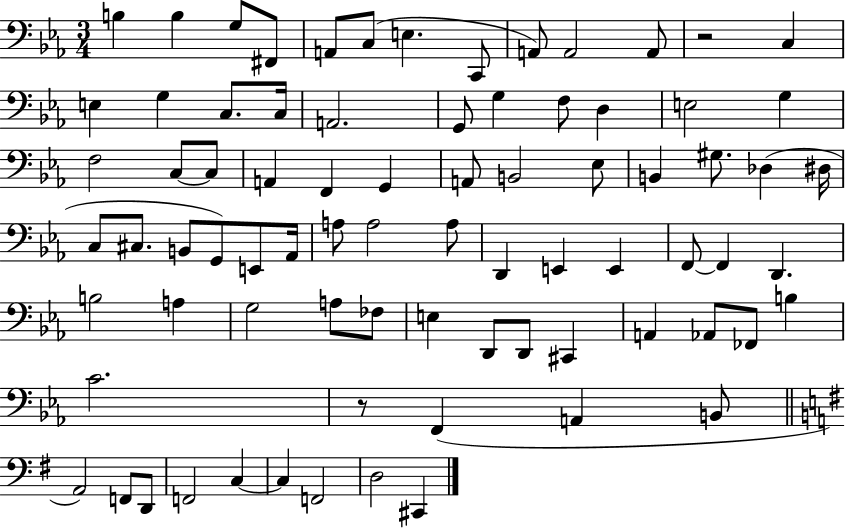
X:1
T:
M:3/4
L:1/8
K:Eb clef=bass
=B,2 =B,2 G, ^F,, | =A,, (C, =E,3 C,, | =A,,) =A,,4 =A,, | z4 C,2 |
=E,2 G,2 C,3/2 C,/2 | =A,,6 | G,, G,2 F, D,2 | =E,4 G,2 |
F,4 C,- C, | =A,,2 F,,2 G,,2 | =A,, =B,,4 E, | =B,,2 ^G,3/2 (_D,2 ^D,/2 |
C, ^C,3/2 =B,, G,,) =E,, A,,/2 | =A, =A,4 =A, | D,,2 =E,,2 =E,,2 | F,,- F,,2 D,,3 |
=B,4 =A,2 | G,4 =A, _F, | =E,2 D,, D,, ^C,,2 | =A,,2 _A,, _F,, =B,2 |
C6 | z (F,,2 =A,,2 =B,, ||
K:G clef=bass
A,,4) =F,, D,, | =F,,4 C,2- | C,2 =F,,4 | D,4 ^C,,2 |]